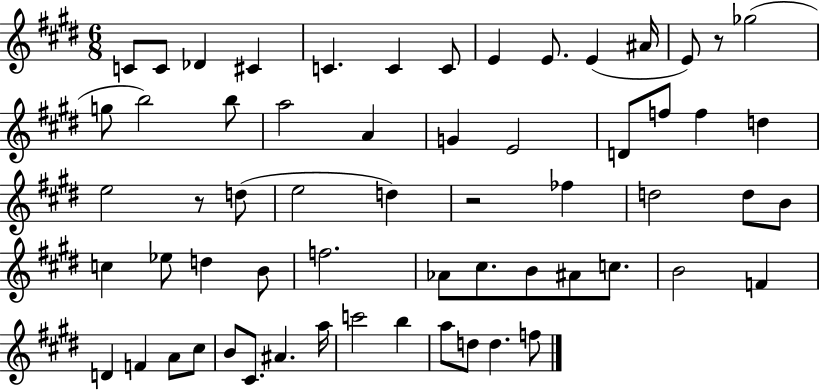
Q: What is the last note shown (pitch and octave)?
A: F5